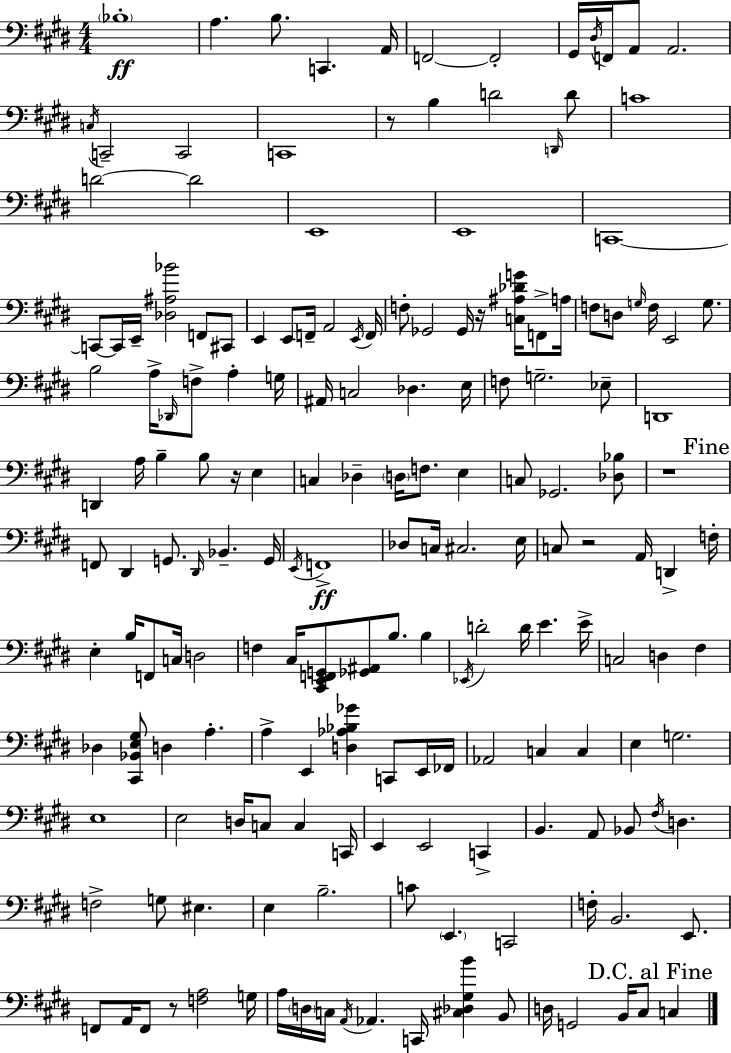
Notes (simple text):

Bb3/w A3/q. B3/e. C2/q. A2/s F2/h F2/h G#2/s {D#3/s} F2/s A2/e A2/h. {C3/s} C2/h C2/h C2/w R/e B3/q D4/h {D2/s} D4/e C4/w D4/h D4/h E2/w E2/w C2/w C2/e C2/s E2/s [Db3,A#3,Bb4]/h F2/e C#2/e E2/q E2/e F2/s A2/h {E2/s} F2/s F3/e Gb2/h Gb2/s R/s [C3,A#3,Db4,G4]/s F2/e A3/s F3/e D3/e {G3/s} F3/s E2/h G3/e. B3/h A3/s {Db2/s} F3/e A3/q G3/s A#2/s C3/h Db3/q. E3/s F3/e G3/h. Eb3/e D2/w D2/q A3/s B3/q B3/e R/s E3/q C3/q Db3/q D3/s F3/e. E3/q C3/e Gb2/h. [Db3,Bb3]/e R/w F2/e D#2/q G2/e. {D#2/s} Bb2/q. G2/s {E2/s} F2/w Db3/e C3/s C#3/h. E3/s C3/e R/h A2/s D2/q F3/s E3/q B3/s F2/e C3/s D3/h F3/q C#3/s [C#2,E2,F2,G2]/e [Gb2,A#2]/e B3/e. B3/q {Eb2/s} D4/h D4/s E4/q. E4/s C3/h D3/q F#3/q Db3/q [C#2,Bb2,E3,G#3]/e D3/q A3/q. A3/q E2/q [D3,Ab3,Bb3,Gb4]/q C2/e E2/s Fb2/s Ab2/h C3/q C3/q E3/q G3/h. E3/w E3/h D3/s C3/e C3/q C2/s E2/q E2/h C2/q B2/q. A2/e Bb2/e {F#3/s} D3/q. F3/h G3/e E#3/q. E3/q B3/h. C4/e E2/q. C2/h F3/s B2/h. E2/e. F2/e A2/s F2/e R/e [F3,A3]/h G3/s A3/s D3/s C3/s {A2/s} Ab2/q. C2/s [C#3,Db3,G#3,B4]/q B2/e D3/s G2/h B2/s C#3/e C3/q